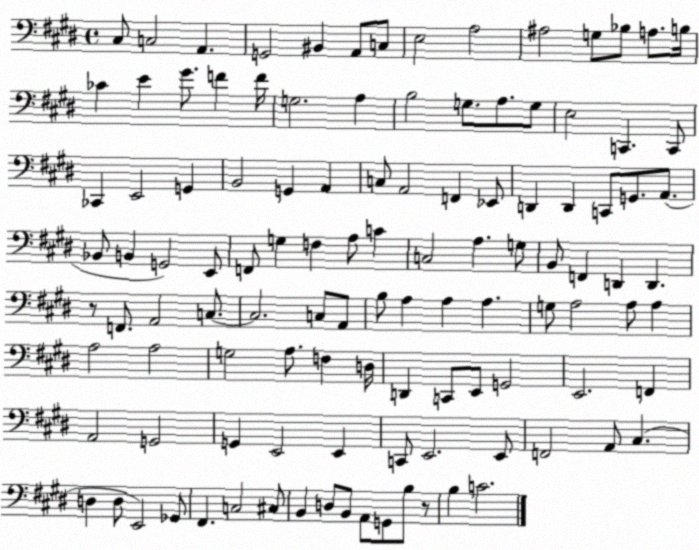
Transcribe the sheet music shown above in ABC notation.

X:1
T:
M:C
L:1/8
K:E clef=bass
C, =C,4 A,,3 | =G,,4 ^B,,2 A,, =C, | E,4 A,4 | ^A,4 =G, _B, =A,3/2 =B,/2 |
_C2 E2 G3/2 =F2 =F/2 | =G,6 A,2 | B,4 =G,3/2 A,3/2 =G, | E,4 =C,,3 =C,, |
_C,,2 E,,4 =G,,2 | B,,4 =G,,2 A,,2 | =C, A,,4 =F,,2 _E,, | =D,,2 =D,,2 =C,, =G,,3/2 (A,,3/2 |
_B,, =B,,2 =G,,4) E,, | =F,, =G,2 =F,2 A, =C2 | =C,4 A,3 =G, | B,, =F,,2 =D,,2 =D,,3 |
z =F,,3/2 A,,4 =C,3/2- | =C,6 =C, A,, | B, A,2 A,2 A,3 | =G, A,4 A, A,2 |
A,4 A,4 | =G,4 A,3/2 =F,2 =D,/2 | =D,,2 =C,, E,, =G,,4 | E,,6 =F,,2 |
A,,4 =G,,4 | =G,,2 E,,4 E,,2 | =C,, E,,6 E,, | =F,,4 A,, (C,3 |
=D,2 =D, E,,4) _G,, | F,,3 =C,4 ^C, | B,,2 =D, B,, A,, =G,, B, z | B,2 =C6 |]